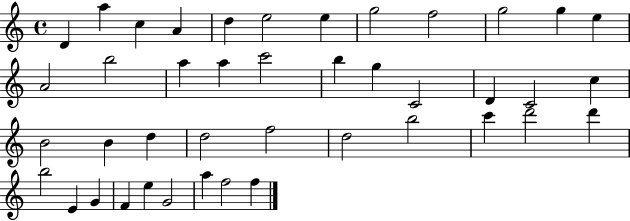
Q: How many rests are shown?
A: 0